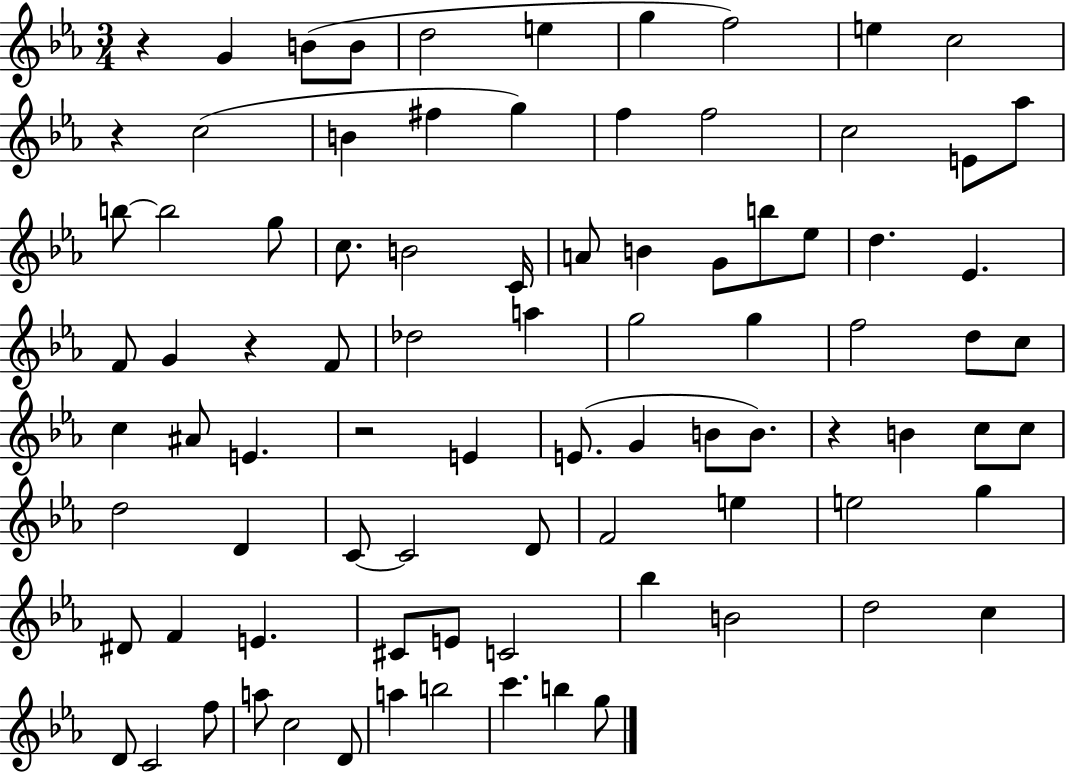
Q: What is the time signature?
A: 3/4